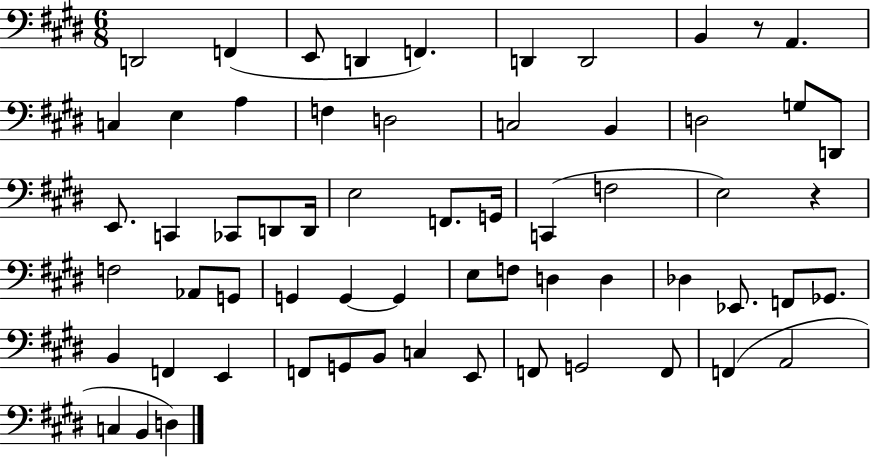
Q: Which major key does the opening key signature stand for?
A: E major